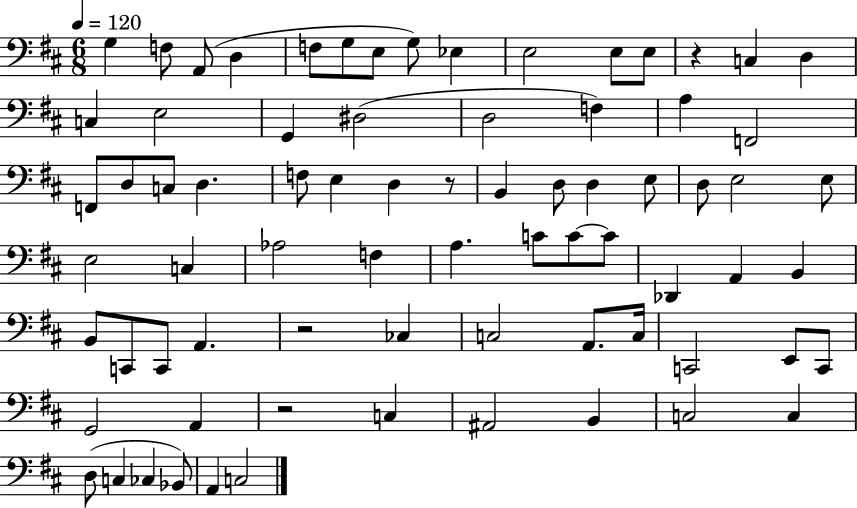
G3/q F3/e A2/e D3/q F3/e G3/e E3/e G3/e Eb3/q E3/h E3/e E3/e R/q C3/q D3/q C3/q E3/h G2/q D#3/h D3/h F3/q A3/q F2/h F2/e D3/e C3/e D3/q. F3/e E3/q D3/q R/e B2/q D3/e D3/q E3/e D3/e E3/h E3/e E3/h C3/q Ab3/h F3/q A3/q. C4/e C4/e C4/e Db2/q A2/q B2/q B2/e C2/e C2/e A2/q. R/h Cb3/q C3/h A2/e. C3/s C2/h E2/e C2/e G2/h A2/q R/h C3/q A#2/h B2/q C3/h C3/q D3/e C3/q Cb3/q Bb2/e A2/q C3/h